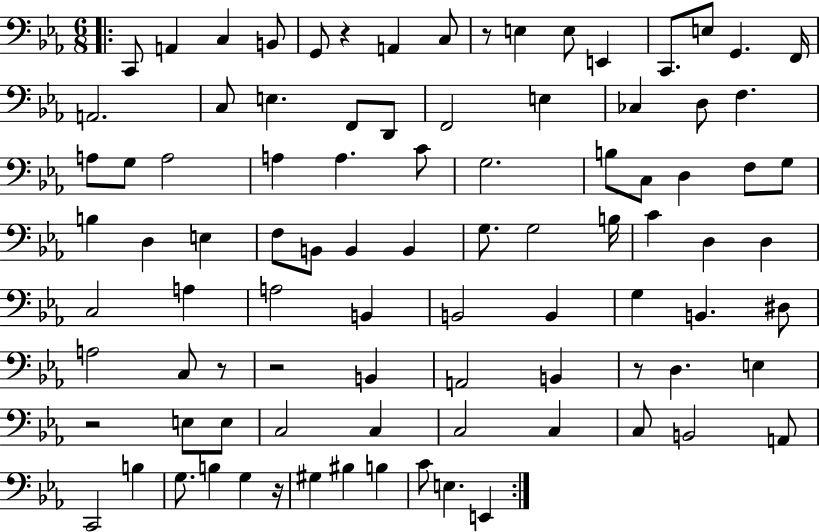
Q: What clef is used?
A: bass